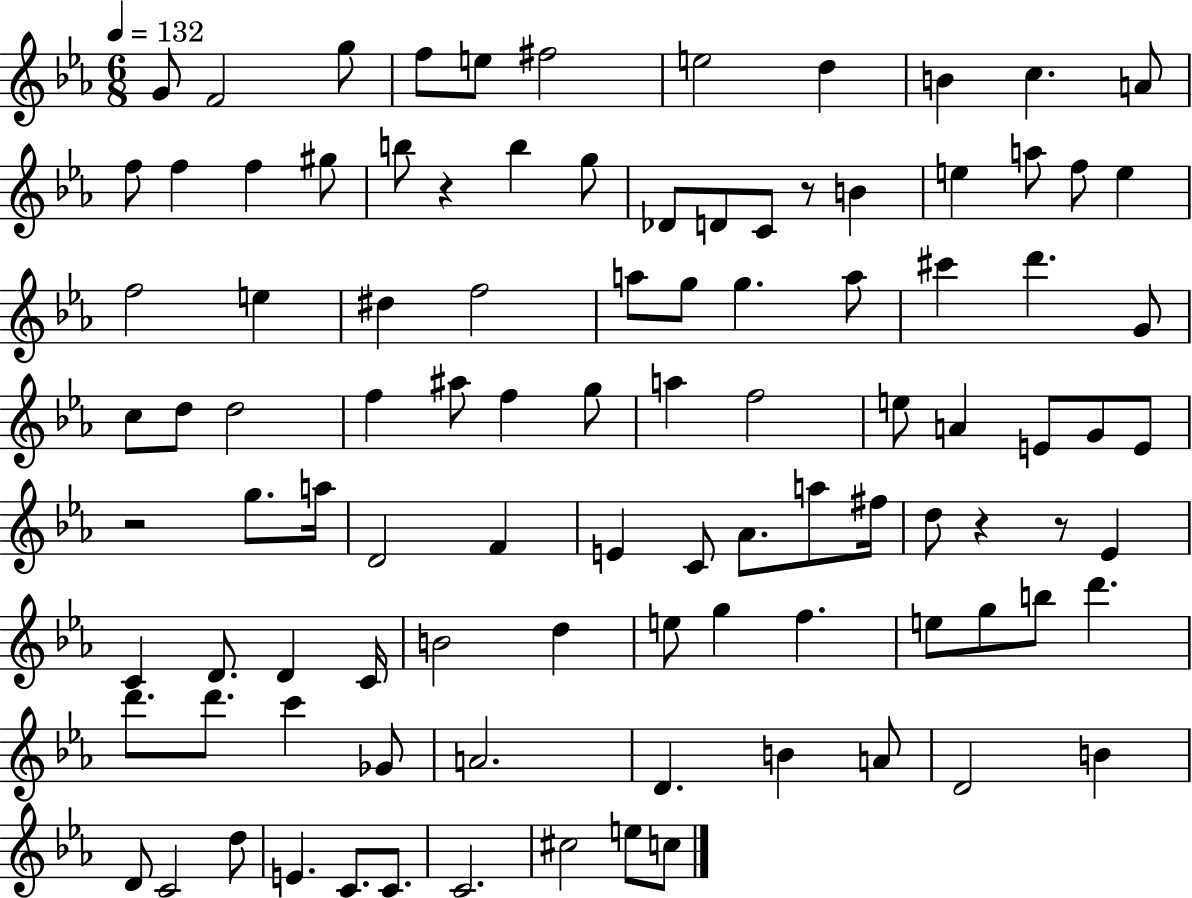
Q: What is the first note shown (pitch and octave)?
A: G4